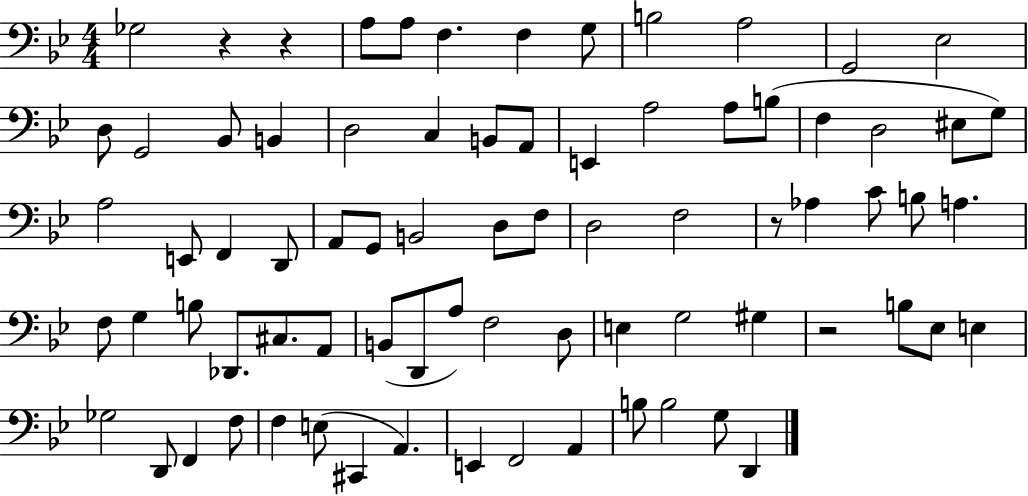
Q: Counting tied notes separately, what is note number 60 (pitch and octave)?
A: D2